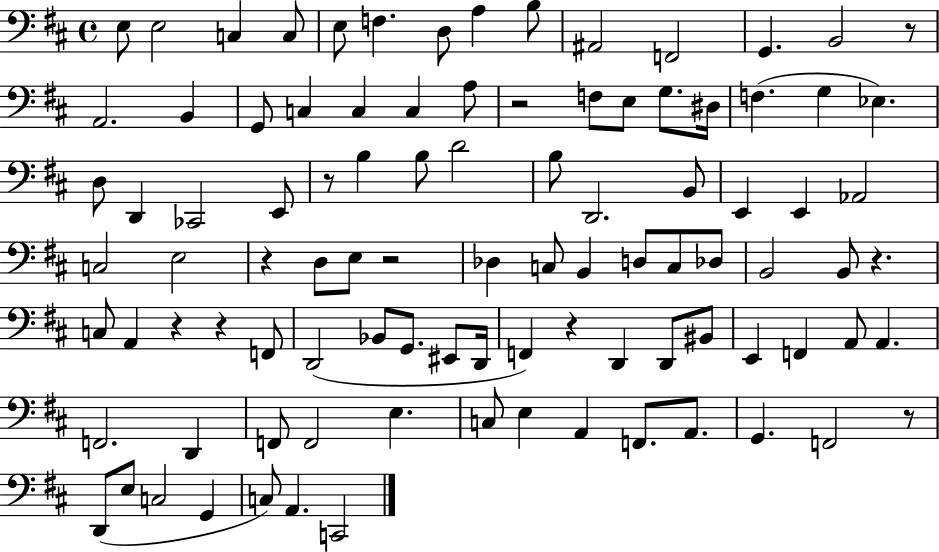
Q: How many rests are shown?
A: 10